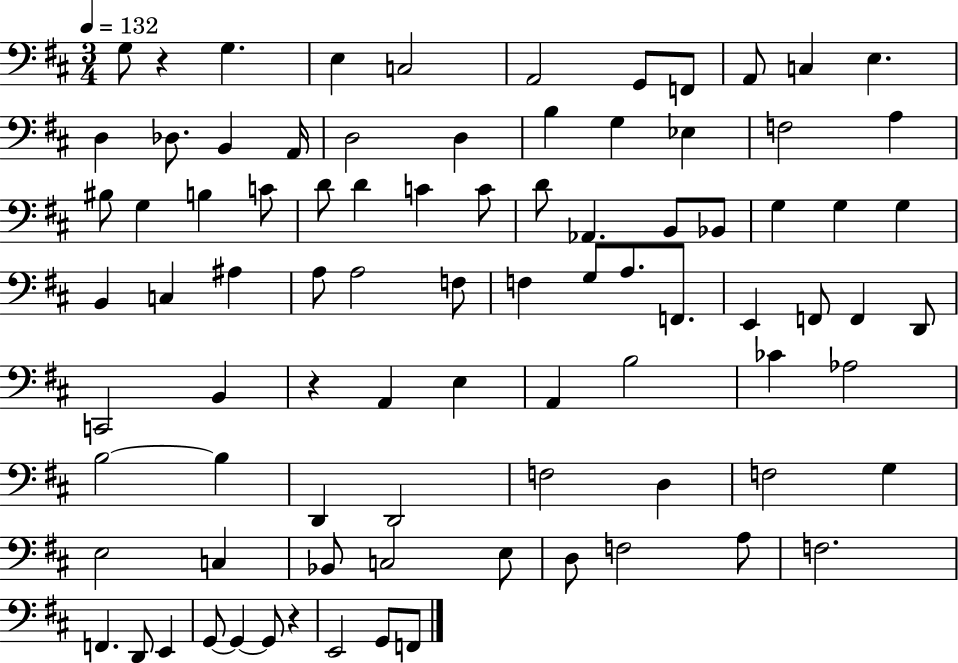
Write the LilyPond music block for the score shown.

{
  \clef bass
  \numericTimeSignature
  \time 3/4
  \key d \major
  \tempo 4 = 132
  g8 r4 g4. | e4 c2 | a,2 g,8 f,8 | a,8 c4 e4. | \break d4 des8. b,4 a,16 | d2 d4 | b4 g4 ees4 | f2 a4 | \break bis8 g4 b4 c'8 | d'8 d'4 c'4 c'8 | d'8 aes,4. b,8 bes,8 | g4 g4 g4 | \break b,4 c4 ais4 | a8 a2 f8 | f4 g8 a8. f,8. | e,4 f,8 f,4 d,8 | \break c,2 b,4 | r4 a,4 e4 | a,4 b2 | ces'4 aes2 | \break b2~ b4 | d,4 d,2 | f2 d4 | f2 g4 | \break e2 c4 | bes,8 c2 e8 | d8 f2 a8 | f2. | \break f,4. d,8 e,4 | g,8~ g,4~ g,8 r4 | e,2 g,8 f,8 | \bar "|."
}